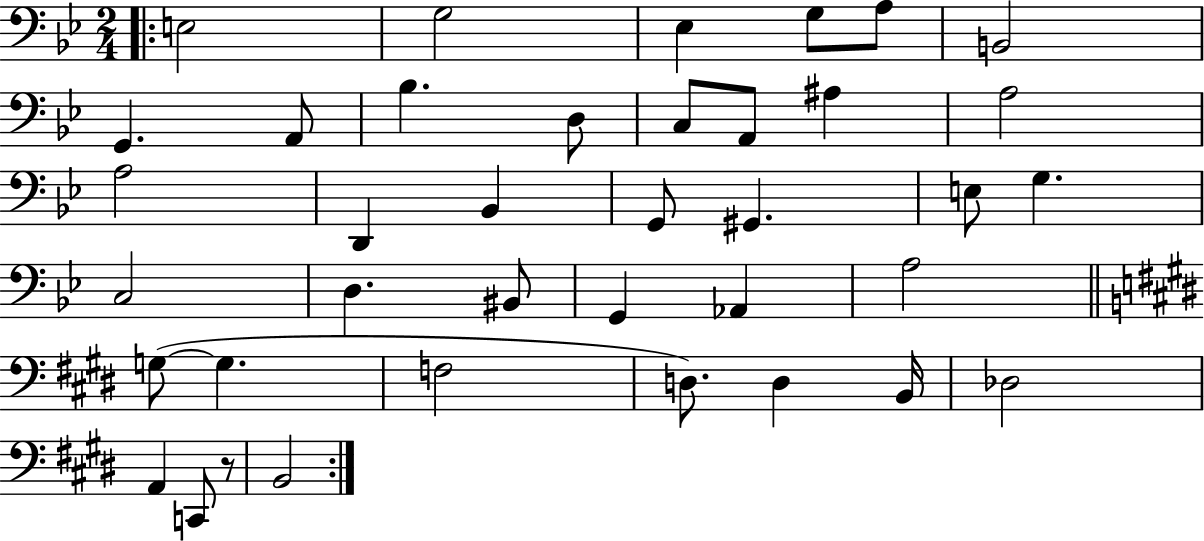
{
  \clef bass
  \numericTimeSignature
  \time 2/4
  \key bes \major
  \repeat volta 2 { \bar ".|:" e2 | g2 | ees4 g8 a8 | b,2 | \break g,4. a,8 | bes4. d8 | c8 a,8 ais4 | a2 | \break a2 | d,4 bes,4 | g,8 gis,4. | e8 g4. | \break c2 | d4. bis,8 | g,4 aes,4 | a2 | \break \bar "||" \break \key e \major g8~( g4. | f2 | d8.) d4 b,16 | des2 | \break a,4 c,8 r8 | b,2 | }
}